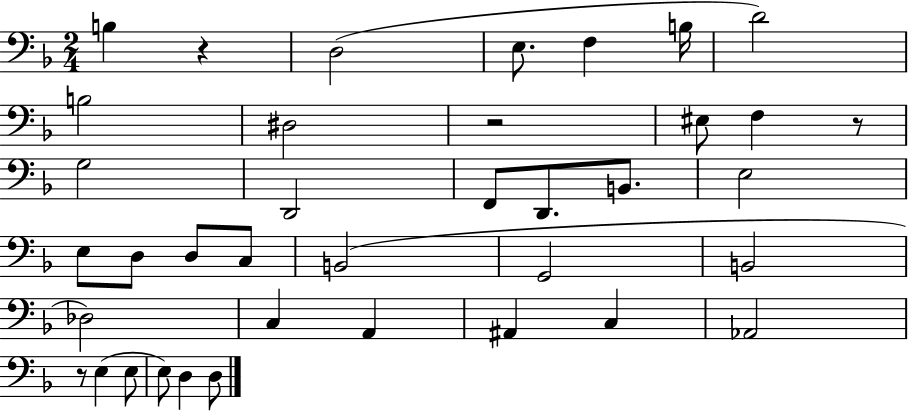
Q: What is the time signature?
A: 2/4